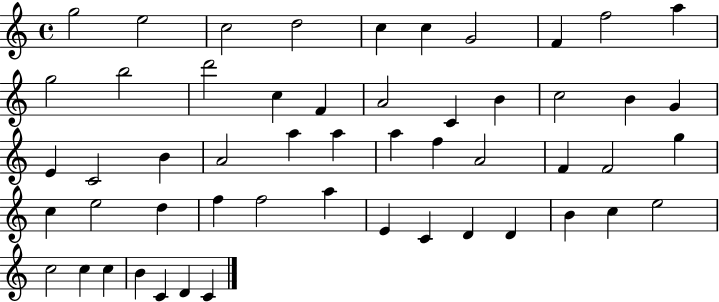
X:1
T:
M:C
L:1/8
K:C
g4 e4 | c4 d4 | c2 c2 G4 | F2 f4 a2 |
g4 b4 | d'4 c2 F2 | A4 C2 B2 | c4 B2 G2 |
E2 C4 B2 | A4 a2 a2 | a2 f2 A4 | F2 F4 g2 |
c2 e4 d2 | f2 f4 a2 | E2 C2 D2 D2 | B2 c2 e4 |
c4 c2 c2 | B2 C2 D2 C2 |]